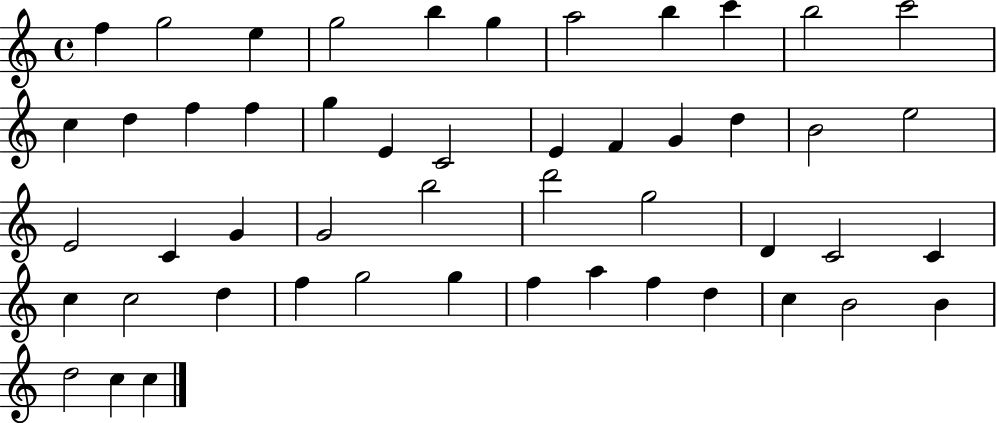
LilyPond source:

{
  \clef treble
  \time 4/4
  \defaultTimeSignature
  \key c \major
  f''4 g''2 e''4 | g''2 b''4 g''4 | a''2 b''4 c'''4 | b''2 c'''2 | \break c''4 d''4 f''4 f''4 | g''4 e'4 c'2 | e'4 f'4 g'4 d''4 | b'2 e''2 | \break e'2 c'4 g'4 | g'2 b''2 | d'''2 g''2 | d'4 c'2 c'4 | \break c''4 c''2 d''4 | f''4 g''2 g''4 | f''4 a''4 f''4 d''4 | c''4 b'2 b'4 | \break d''2 c''4 c''4 | \bar "|."
}